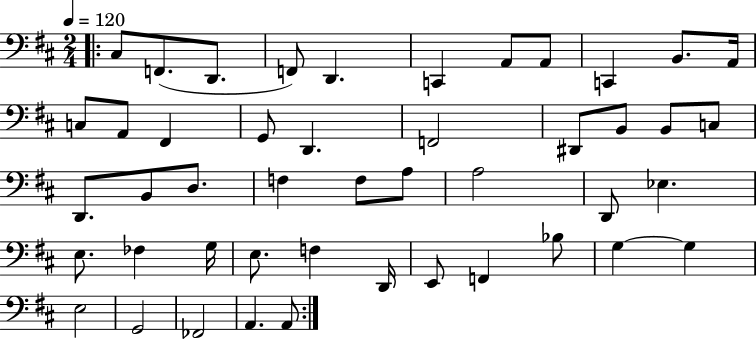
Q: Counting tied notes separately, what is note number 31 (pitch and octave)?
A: E3